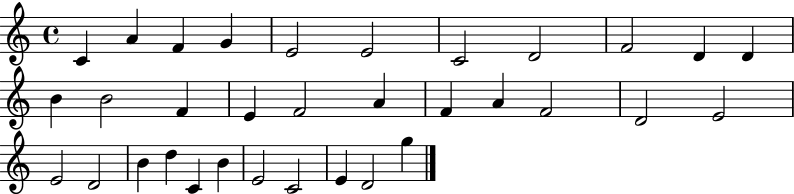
C4/q A4/q F4/q G4/q E4/h E4/h C4/h D4/h F4/h D4/q D4/q B4/q B4/h F4/q E4/q F4/h A4/q F4/q A4/q F4/h D4/h E4/h E4/h D4/h B4/q D5/q C4/q B4/q E4/h C4/h E4/q D4/h G5/q